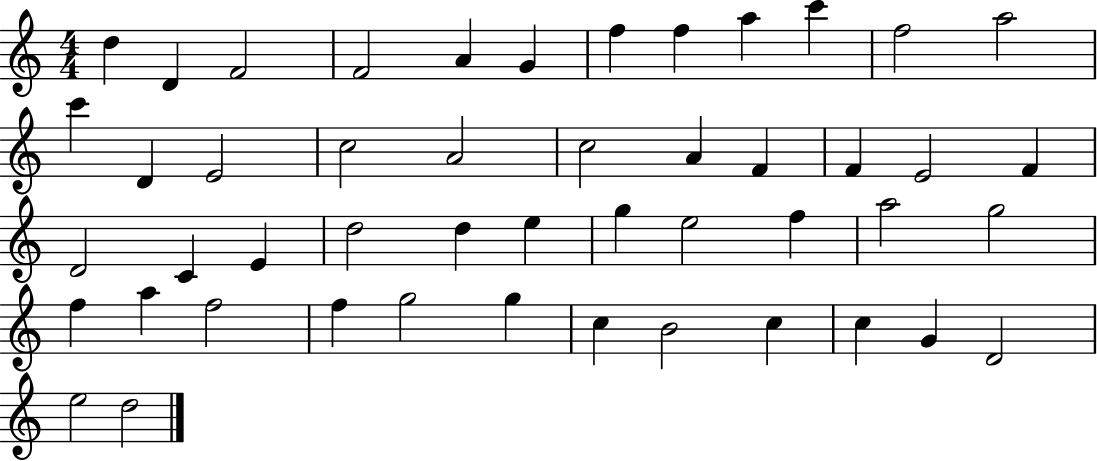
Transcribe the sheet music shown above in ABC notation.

X:1
T:
M:4/4
L:1/8
K:C
d2 D2 F4 | F4 A2 G2 | f2 f2 a2 c'2 | f4 a4 |
c'2 D2 E4 | c4 A4 | c4 A2 F2 | F2 E4 F2 |
D4 C2 E2 | d4 d2 e2 | g2 e4 f2 | a4 g4 |
f2 a2 f4 | f2 g4 g2 | c2 B4 c2 | c2 G2 D4 |
e4 d4 |]